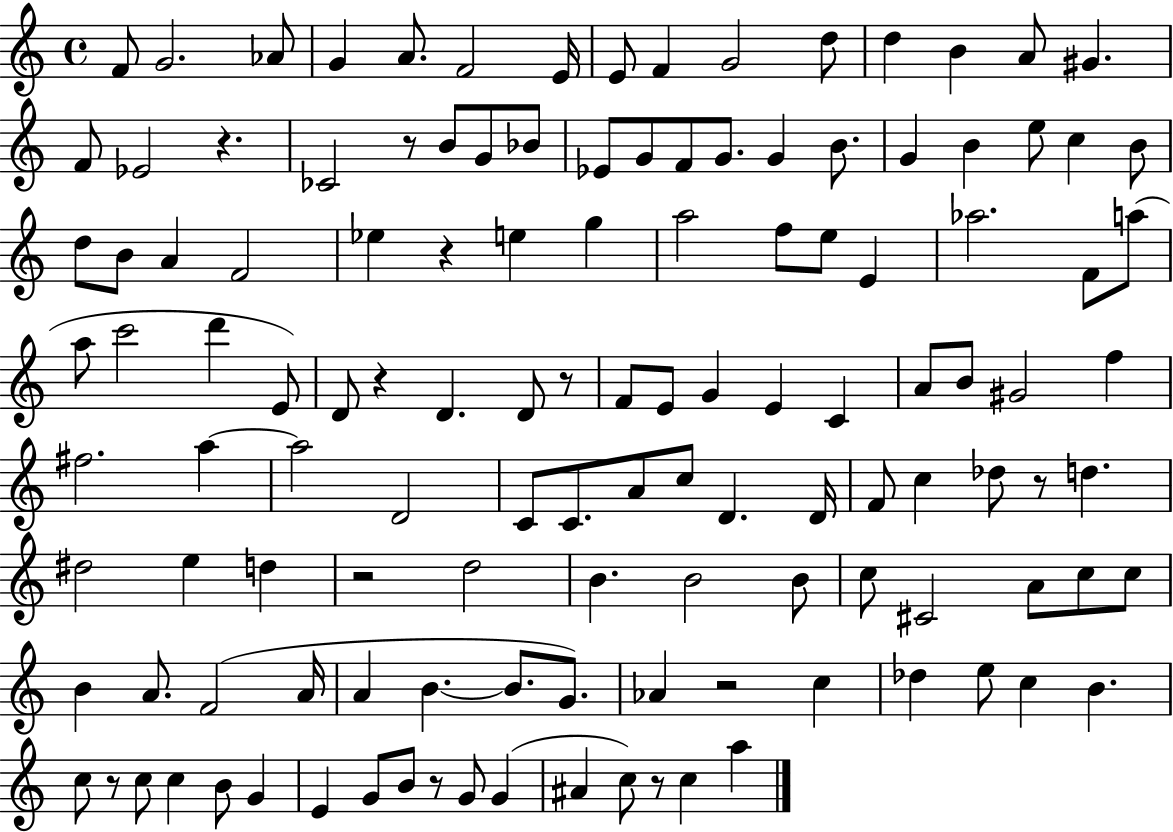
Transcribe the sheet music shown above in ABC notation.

X:1
T:
M:C
L:1/8
K:C
F G6 _A | G2 A3/2 F4 E/2 | E F2 G4 d | d2 B2 A ^G3 |
F _E4 z3 | _C4 z B G _B | _E G F G3/2 G2 B3/2 | G2 B2 e c2 B |
d B A2 F4 | _e2 z2 =e2 g2 | a4 f e E2 | _a6 F (=a |
a c'4 d'2 E) | D z2 D3 D z | F E G2 E2 C2 | A B ^G4 f2 |
^f6 a2- | a4 D4 | C C3/2 A c D3 D/2 | F c2 _d z =d3 |
^d4 e2 =d2 | z4 d4 | B3 B4 B | c ^C4 A =c =c |
B2 A3/2 (F4 A/2 | A2 B3- B3/2 G3/2) | _A2 z4 c2 | _d2 e c2 B3 |
c z c c2 B G2 | E2 G B z G (G2 | ^A2 c) z c2 =a2 |]